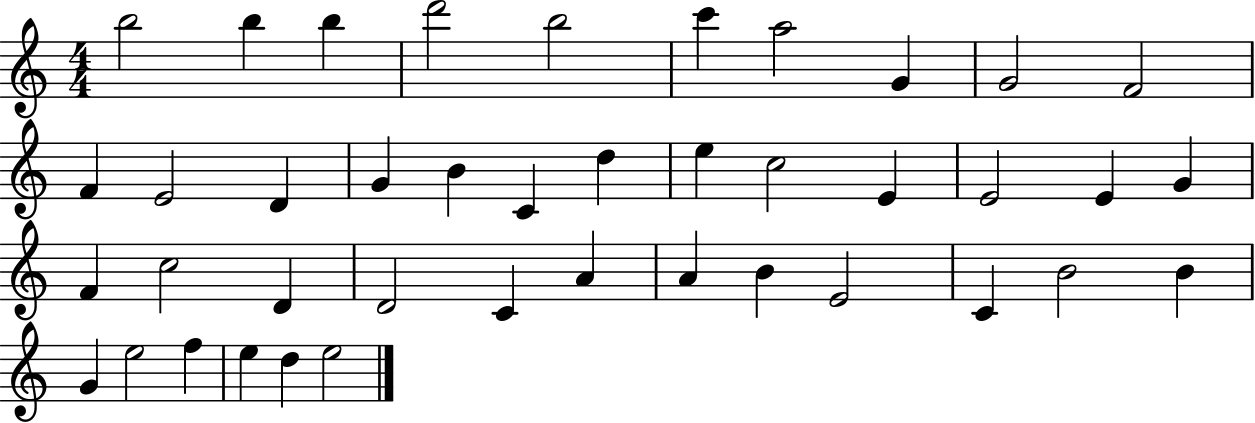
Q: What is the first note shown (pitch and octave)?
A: B5